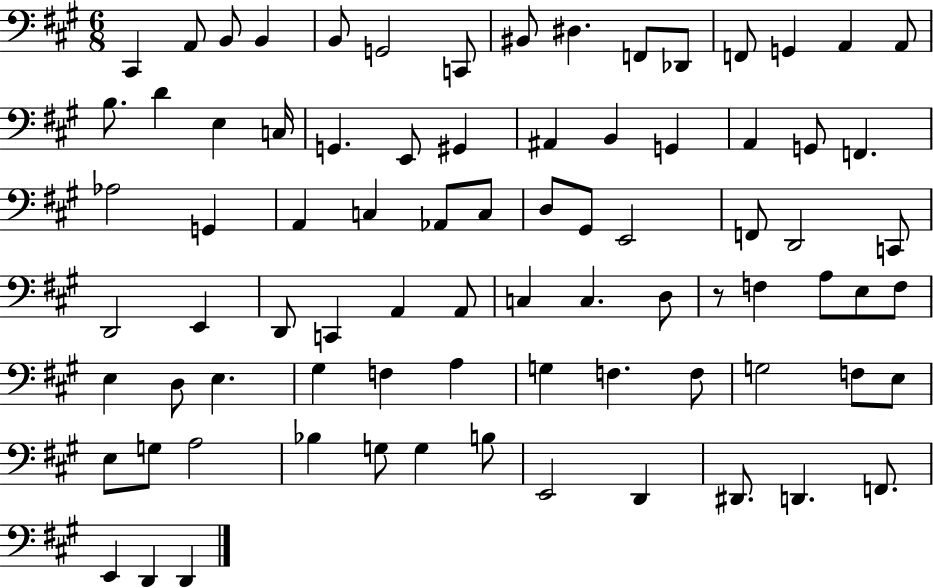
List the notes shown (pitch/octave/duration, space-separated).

C#2/q A2/e B2/e B2/q B2/e G2/h C2/e B#2/e D#3/q. F2/e Db2/e F2/e G2/q A2/q A2/e B3/e. D4/q E3/q C3/s G2/q. E2/e G#2/q A#2/q B2/q G2/q A2/q G2/e F2/q. Ab3/h G2/q A2/q C3/q Ab2/e C3/e D3/e G#2/e E2/h F2/e D2/h C2/e D2/h E2/q D2/e C2/q A2/q A2/e C3/q C3/q. D3/e R/e F3/q A3/e E3/e F3/e E3/q D3/e E3/q. G#3/q F3/q A3/q G3/q F3/q. F3/e G3/h F3/e E3/e E3/e G3/e A3/h Bb3/q G3/e G3/q B3/e E2/h D2/q D#2/e. D2/q. F2/e. E2/q D2/q D2/q